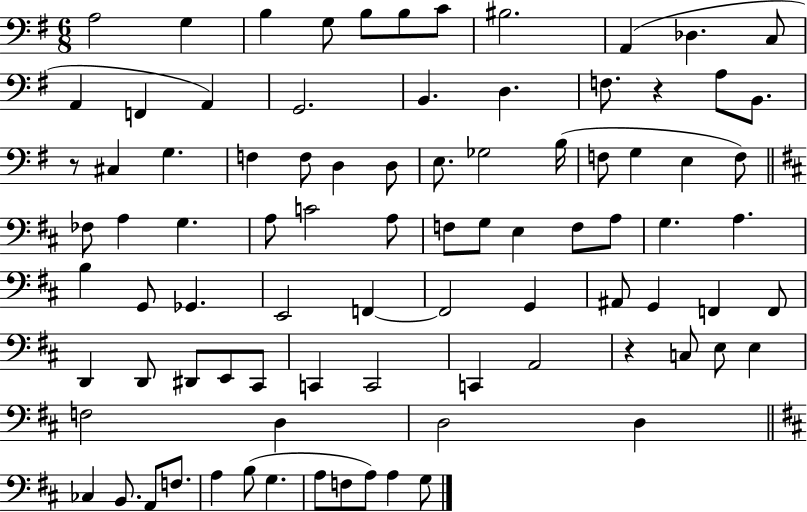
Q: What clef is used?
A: bass